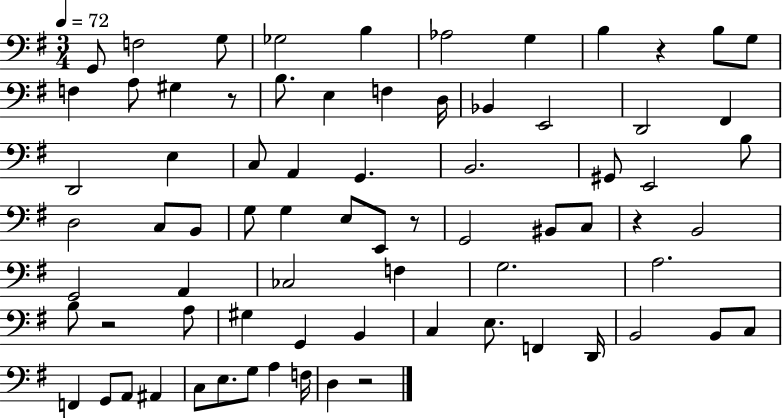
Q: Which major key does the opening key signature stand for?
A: G major